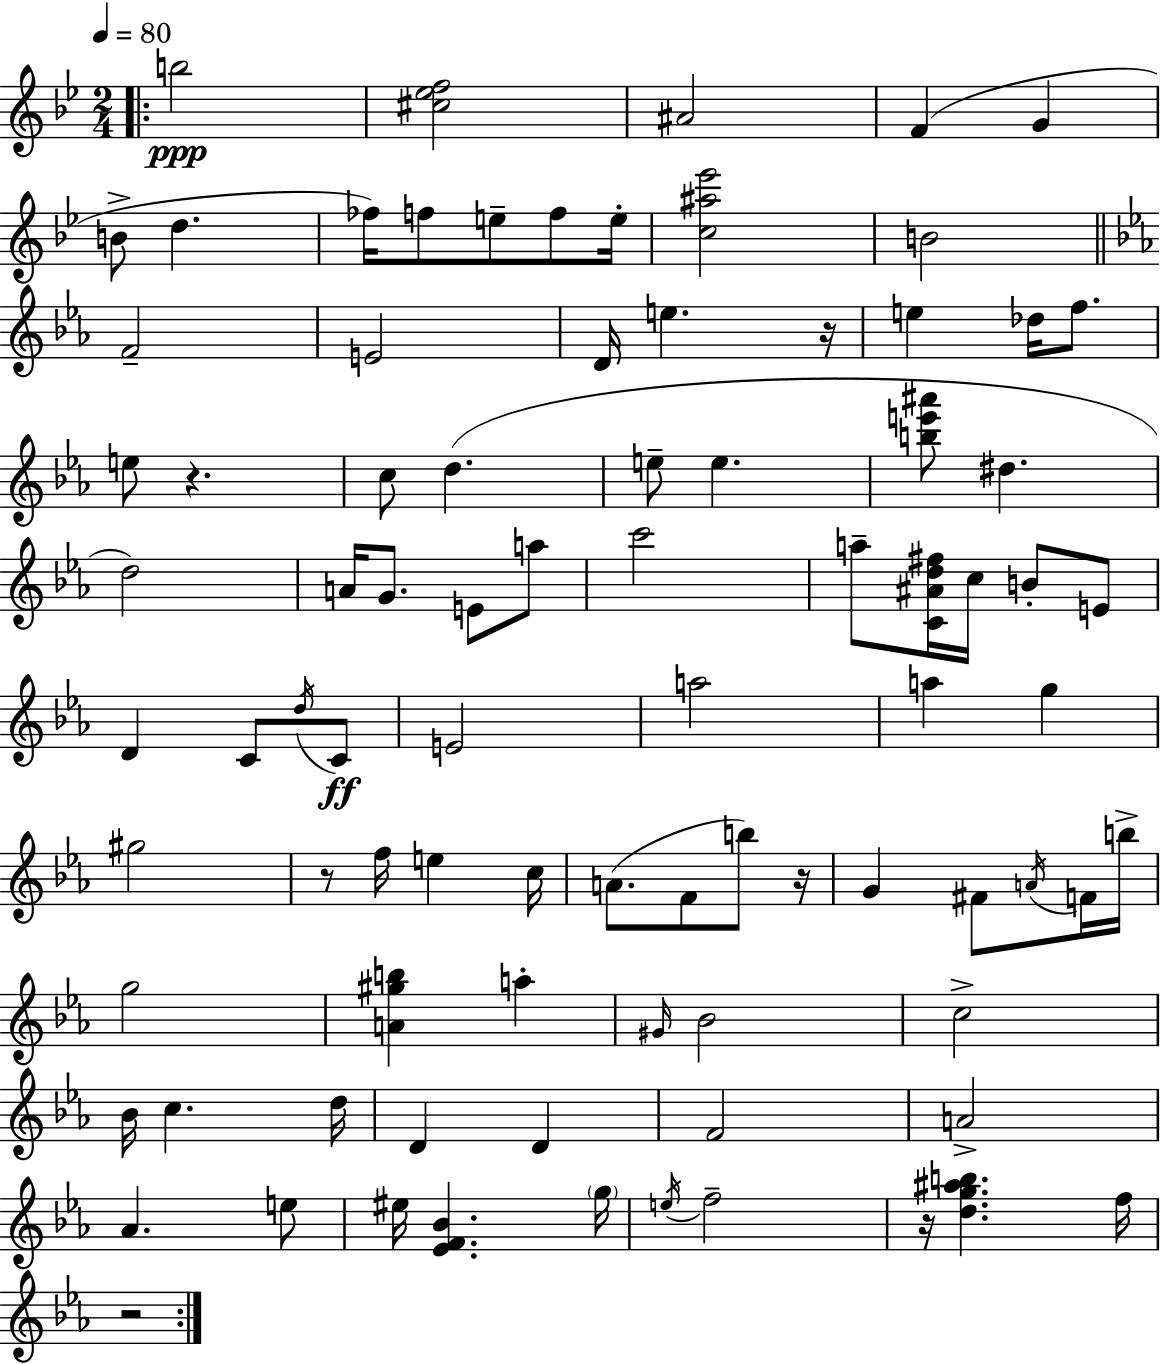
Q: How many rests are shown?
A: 6